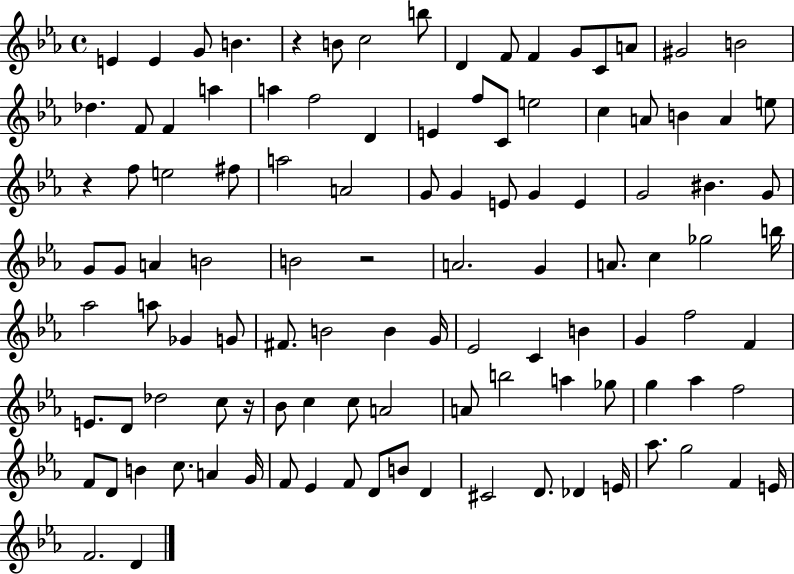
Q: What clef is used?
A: treble